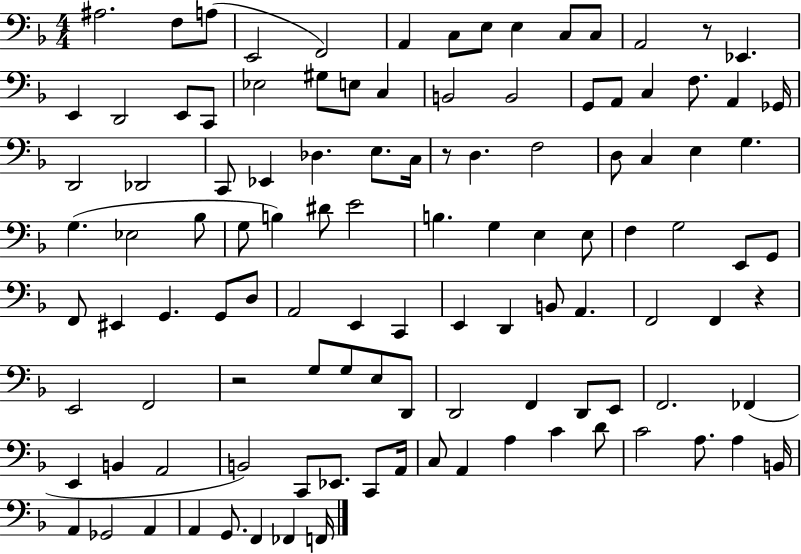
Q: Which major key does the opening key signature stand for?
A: F major